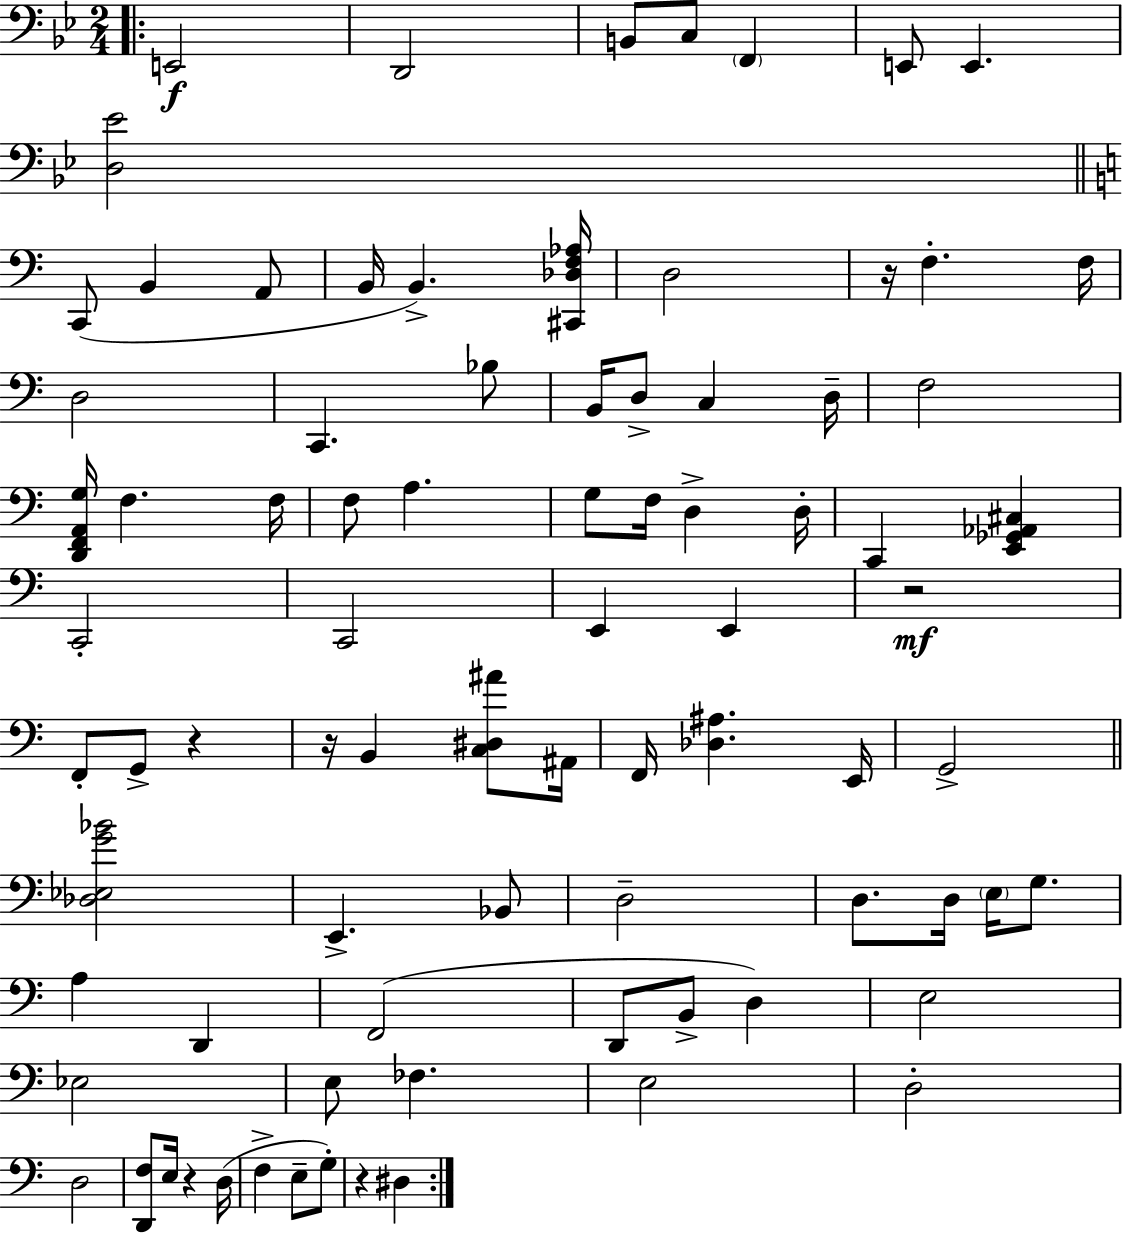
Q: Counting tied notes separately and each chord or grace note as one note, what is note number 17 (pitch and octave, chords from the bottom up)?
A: F3